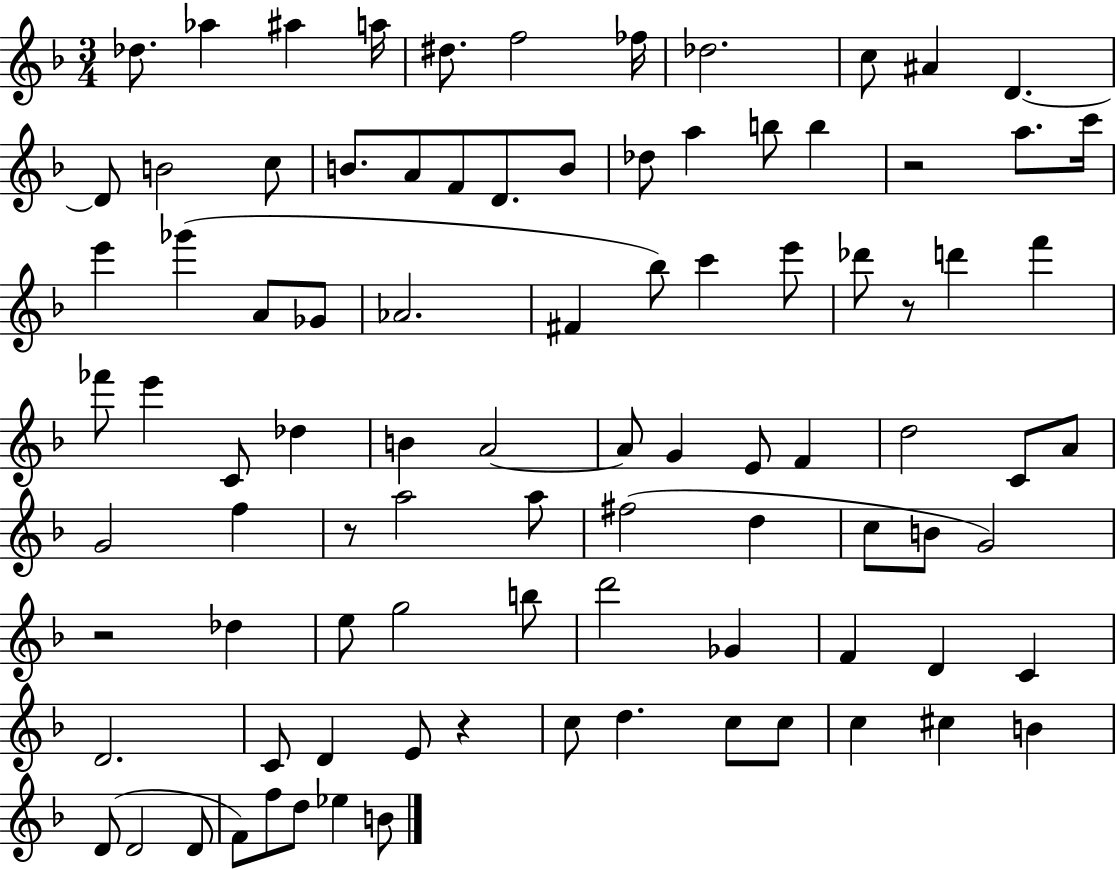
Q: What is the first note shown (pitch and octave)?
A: Db5